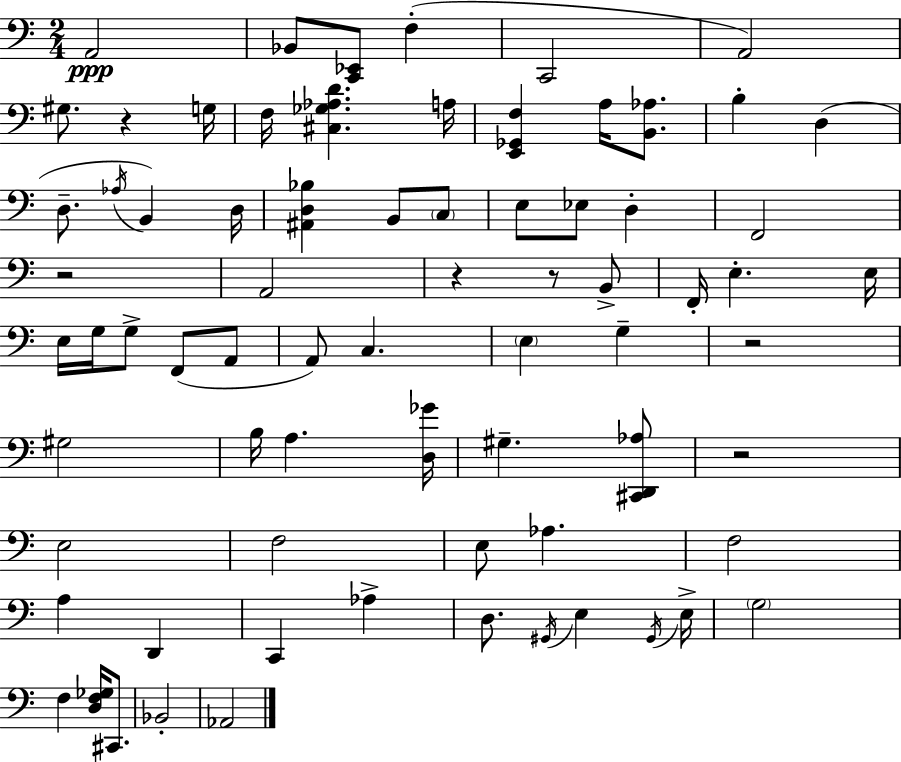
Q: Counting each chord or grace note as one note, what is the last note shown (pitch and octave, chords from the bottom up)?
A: Ab2